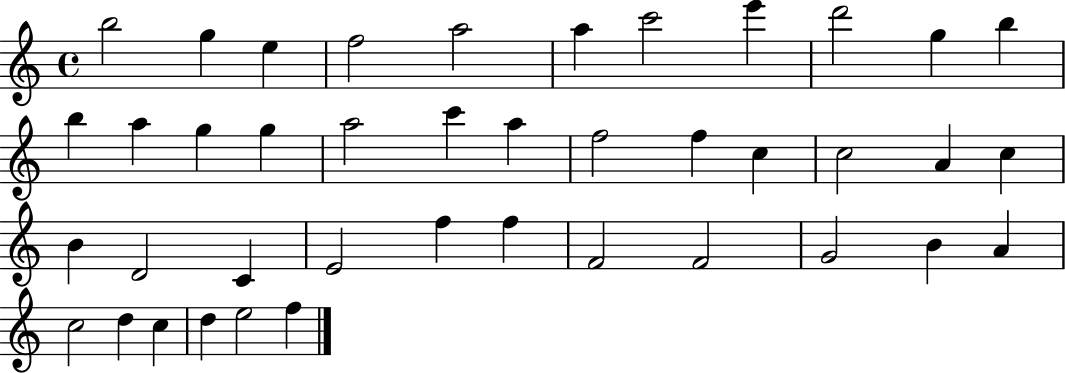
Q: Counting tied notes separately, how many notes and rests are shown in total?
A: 41